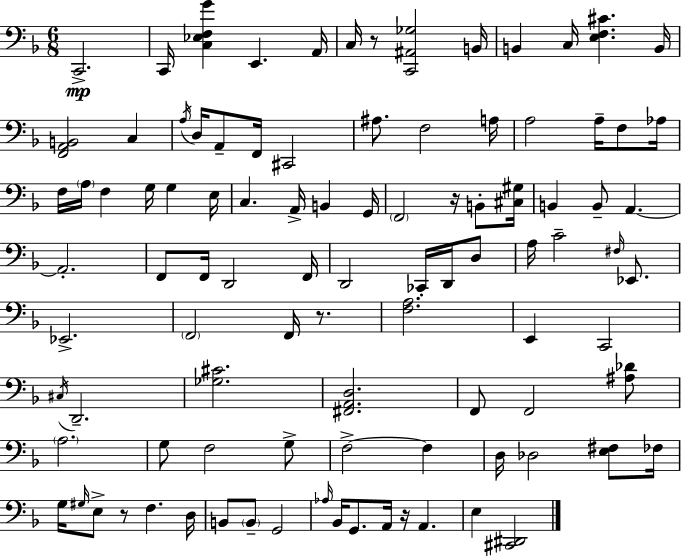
{
  \clef bass
  \numericTimeSignature
  \time 6/8
  \key f \major
  c,2.->\mp | c,16 <c ees f g'>4 e,4. a,16 | c16 r8 <c, ais, ges>2 b,16 | b,4 c16 <e f cis'>4. b,16 | \break <f, a, b,>2 c4 | \acciaccatura { a16 } d16 a,8-- f,16 cis,2 | ais8. f2 a16 | a2 a16-- f8 aes16 | \break f16 \parenthesize a16 f4 g16 g4 e16 | c4. a,16-> b,4 g,16 | \parenthesize f,2 r16 b,8-. <cis gis>16 | b,4 b,8-- a,4.~ | \break a,2.-. | f,8 f,16 d,2 f,16 | d,2 ces,16-. d,16 d8 | a16 c'2-- \grace { fis16 } ees,8. | \break ees,2.-> | \parenthesize f,2 f,16 r8. | <f a>2. | e,4 c,2 | \break \acciaccatura { cis16 } d,2.-- | <ges cis'>2. | <fis, a, d>2. | f,8 f,2 <ais des'>8 | \break \parenthesize a2. | g8 f2 g8-> | f2->~ f4 | d16 des2 <e fis>8 fes16 | \break g16 \grace { gis16 } e8-> r8 f4. d16 | b,8 \parenthesize b,8-- g,2 | \grace { aes16 } bes,16 g,8. a,16 r16 a,4. | e4 <cis, dis,>2 | \break \bar "|."
}